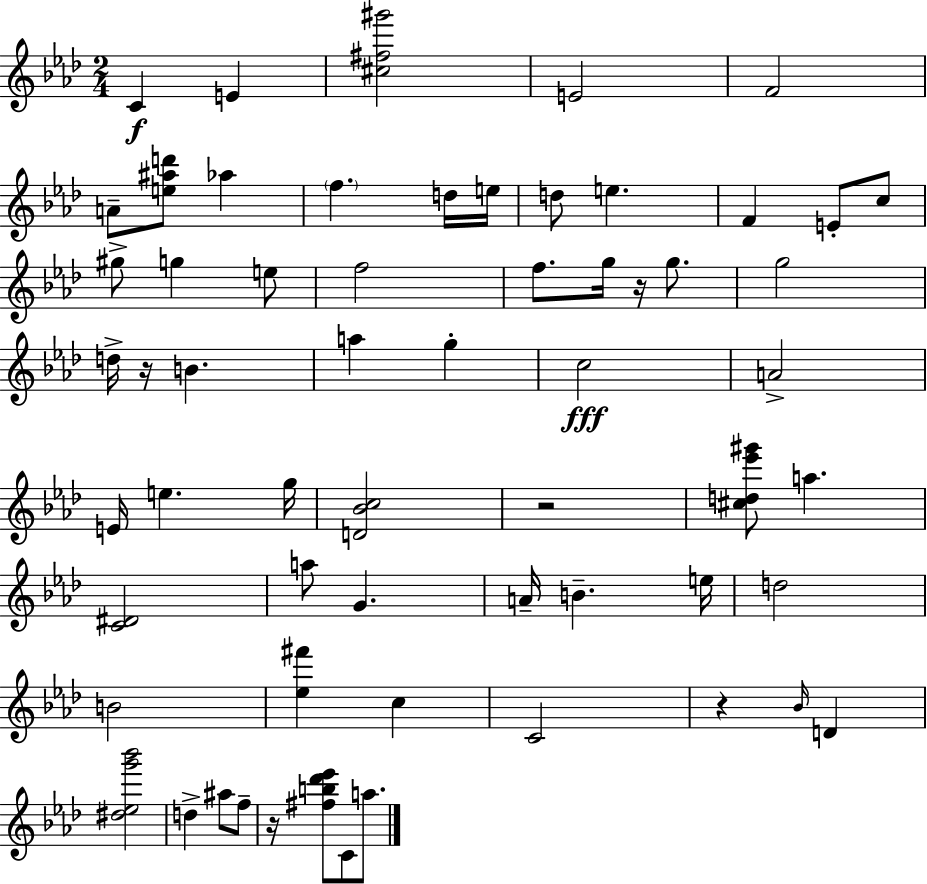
X:1
T:
M:2/4
L:1/8
K:Fm
!f!C2 =E2 | [^c^f^g']4 | =E4 | F4 |
!tenuto!=A [=e^a=d'] _a2 | f3 =d/2 =e/2 | =d =e3 | F2 .=E c |
!accent!^g =g2 =e | f4 | f3/2 g/2 z/2 g3/2 | g4 |
!accent!=d/2 z/2 =B3 | =a2 .g2 | !fff!c4 | !accent!=A4 |
=E/2 =e3 g/2 | [=DBc]4 | z4 | [^c=de'^g'] =a3 |
[C^D]4 | =a G3 | !tenuto!=A/2 !tenuto!=B3 =e/2 | =d4 |
=B4 | [e^f']2 c2 | C4 | z2 {B/2} =D2 |
[^deg'b']4 | !accent!=d2 ^a !tenuto!f | z/2 [^f=bd'e'] C =a3/2 |]